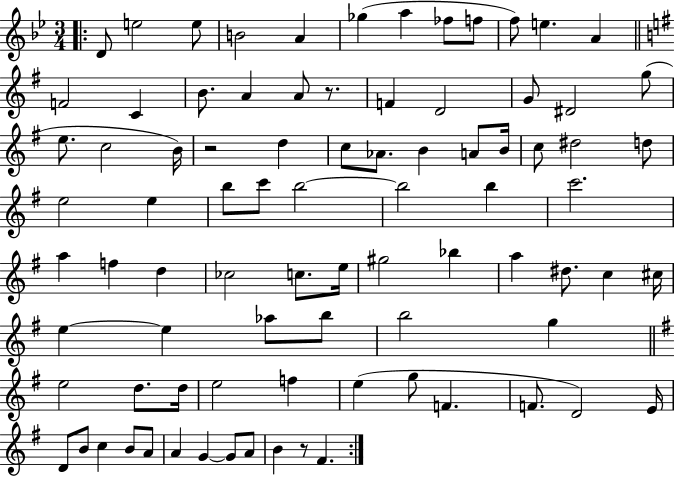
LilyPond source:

{
  \clef treble
  \numericTimeSignature
  \time 3/4
  \key bes \major
  \repeat volta 2 { \bar ".|:" d'8 e''2 e''8 | b'2 a'4 | ges''4( a''4 fes''8 f''8 | f''8) e''4. a'4 | \break \bar "||" \break \key e \minor f'2 c'4 | b'8. a'4 a'8 r8. | f'4 d'2 | g'8 dis'2 g''8( | \break e''8. c''2 b'16) | r2 d''4 | c''8 aes'8. b'4 a'8 b'16 | c''8 dis''2 d''8 | \break e''2 e''4 | b''8 c'''8 b''2~ | b''2 b''4 | c'''2. | \break a''4 f''4 d''4 | ces''2 c''8. e''16 | gis''2 bes''4 | a''4 dis''8. c''4 cis''16 | \break e''4~ e''4 aes''8 b''8 | b''2 g''4 | \bar "||" \break \key g \major e''2 d''8. d''16 | e''2 f''4 | e''4( g''8 f'4. | f'8. d'2) e'16 | \break d'8 b'8 c''4 b'8 a'8 | a'4 g'4~ g'8 a'8 | b'4 r8 fis'4. | }
}